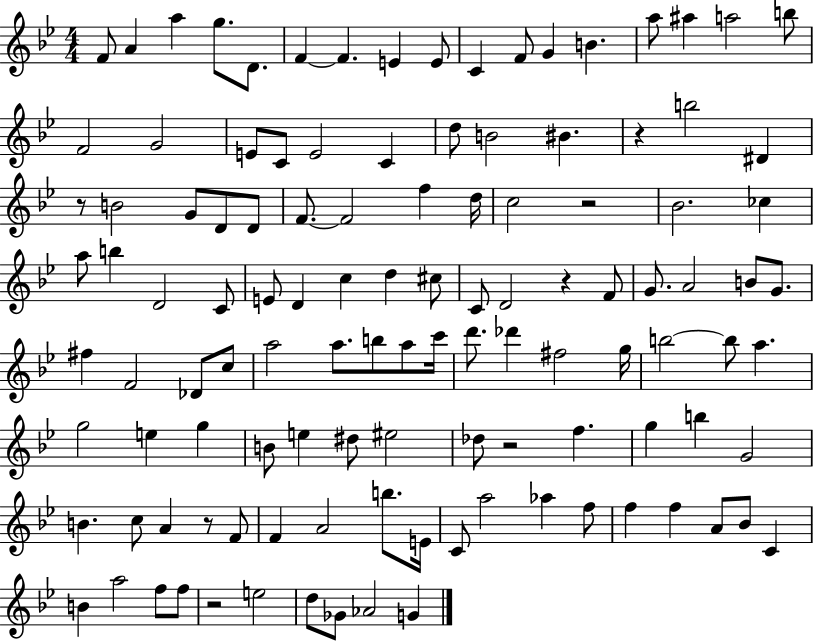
F4/e A4/q A5/q G5/e. D4/e. F4/q F4/q. E4/q E4/e C4/q F4/e G4/q B4/q. A5/e A#5/q A5/h B5/e F4/h G4/h E4/e C4/e E4/h C4/q D5/e B4/h B#4/q. R/q B5/h D#4/q R/e B4/h G4/e D4/e D4/e F4/e. F4/h F5/q D5/s C5/h R/h Bb4/h. Cb5/q A5/e B5/q D4/h C4/e E4/e D4/q C5/q D5/q C#5/e C4/e D4/h R/q F4/e G4/e. A4/h B4/e G4/e. F#5/q F4/h Db4/e C5/e A5/h A5/e. B5/e A5/e C6/s D6/e. Db6/q F#5/h G5/s B5/h B5/e A5/q. G5/h E5/q G5/q B4/e E5/q D#5/e E#5/h Db5/e R/h F5/q. G5/q B5/q G4/h B4/q. C5/e A4/q R/e F4/e F4/q A4/h B5/e. E4/s C4/e A5/h Ab5/q F5/e F5/q F5/q A4/e Bb4/e C4/q B4/q A5/h F5/e F5/e R/h E5/h D5/e Gb4/e Ab4/h G4/q